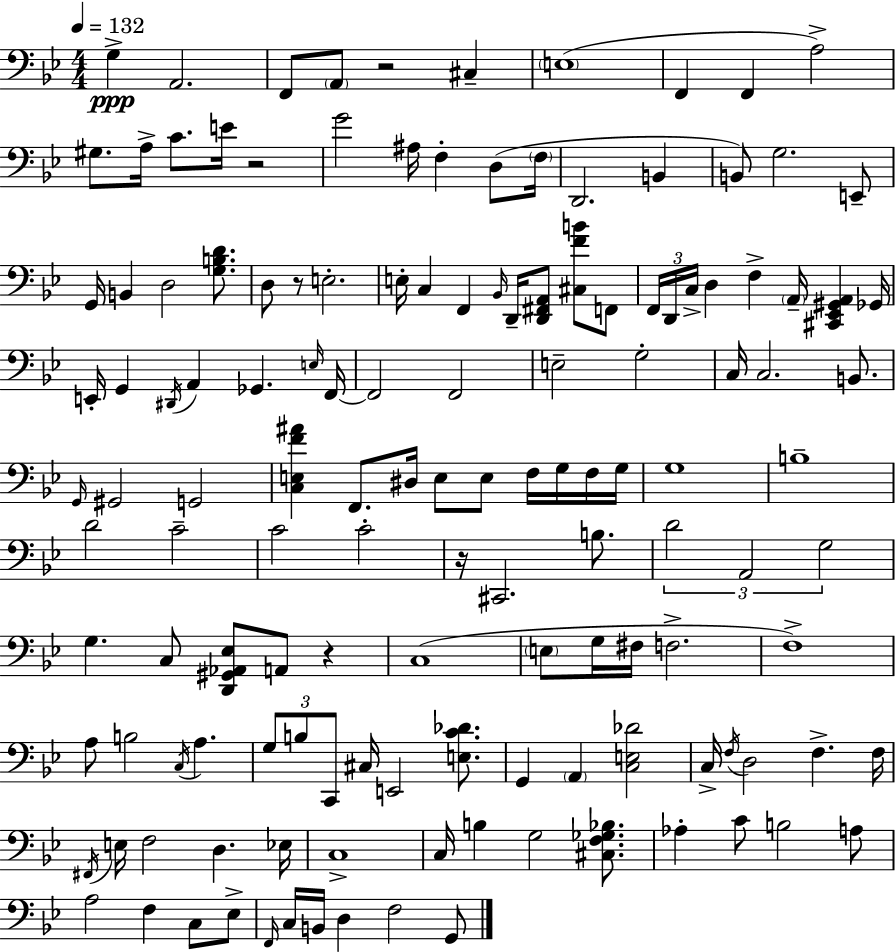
G3/q A2/h. F2/e A2/e R/h C#3/q E3/w F2/q F2/q A3/h G#3/e. A3/s C4/e. E4/s R/h G4/h A#3/s F3/q D3/e F3/s D2/h. B2/q B2/e G3/h. E2/e G2/s B2/q D3/h [G3,B3,D4]/e. D3/e R/e E3/h. E3/s C3/q F2/q {Bb2/s} D2/s [D2,F#2,A2]/e [C#3,F4,B4]/e F2/e 3(F2/s D2/s C3/s) D3/q F3/q A2/s [C#2,Eb2,G#2,A2]/q Gb2/s E2/s G2/q {D#2/s} A2/q Gb2/q. {E3/s} F2/s F2/h F2/h E3/h G3/h C3/s C3/h. B2/e. {G2/s} G#2/h G2/h [C3,E3,F4,A#4]/q F2/e. D#3/s E3/e E3/e F3/s G3/s F3/s G3/s G3/w B3/w D4/h C4/h C4/h C4/h R/s C#2/h. B3/e. 3(D4/h A2/h G3/h) G3/q. C3/e [D2,G#2,Ab2,Eb3]/e A2/e R/q C3/w E3/e G3/s F#3/s F3/h. F3/w A3/e B3/h {C3/s} A3/q. 3(G3/e B3/e C2/e) C#3/s E2/h [E3,C4,Db4]/e. G2/q A2/q [C3,E3,Db4]/h C3/s {F3/s} D3/h F3/q. F3/s {F#2/s} E3/s F3/h D3/q. Eb3/s C3/w C3/s B3/q G3/h [C#3,F3,Gb3,Bb3]/e. Ab3/q C4/e B3/h A3/e A3/h F3/q C3/e Eb3/e {F2/s} C3/s B2/s D3/q F3/h G2/e